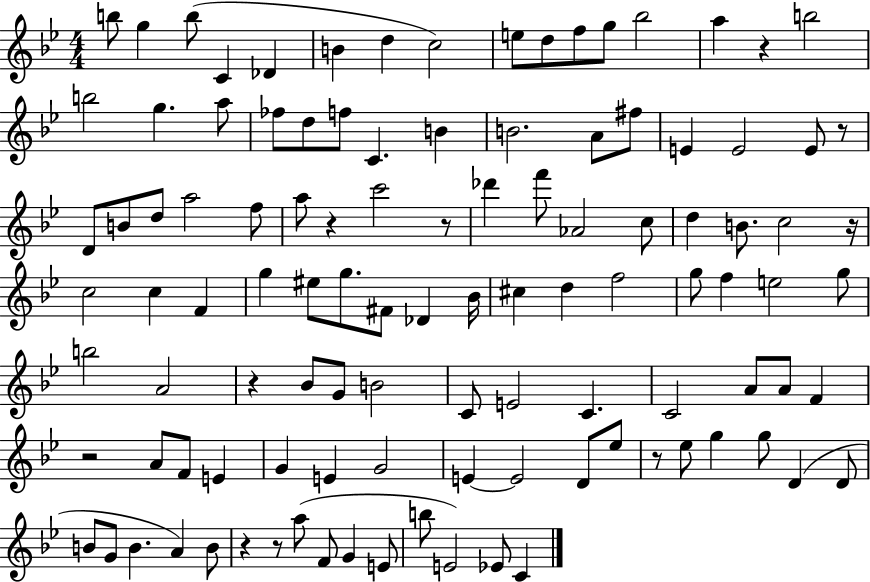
B5/e G5/q B5/e C4/q Db4/q B4/q D5/q C5/h E5/e D5/e F5/e G5/e Bb5/h A5/q R/q B5/h B5/h G5/q. A5/e Fb5/e D5/e F5/e C4/q. B4/q B4/h. A4/e F#5/e E4/q E4/h E4/e R/e D4/e B4/e D5/e A5/h F5/e A5/e R/q C6/h R/e Db6/q F6/e Ab4/h C5/e D5/q B4/e. C5/h R/s C5/h C5/q F4/q G5/q E#5/e G5/e. F#4/e Db4/q Bb4/s C#5/q D5/q F5/h G5/e F5/q E5/h G5/e B5/h A4/h R/q Bb4/e G4/e B4/h C4/e E4/h C4/q. C4/h A4/e A4/e F4/q R/h A4/e F4/e E4/q G4/q E4/q G4/h E4/q E4/h D4/e Eb5/e R/e Eb5/e G5/q G5/e D4/q D4/e B4/e G4/e B4/q. A4/q B4/e R/q R/e A5/e F4/e G4/q E4/e B5/e E4/h Eb4/e C4/q